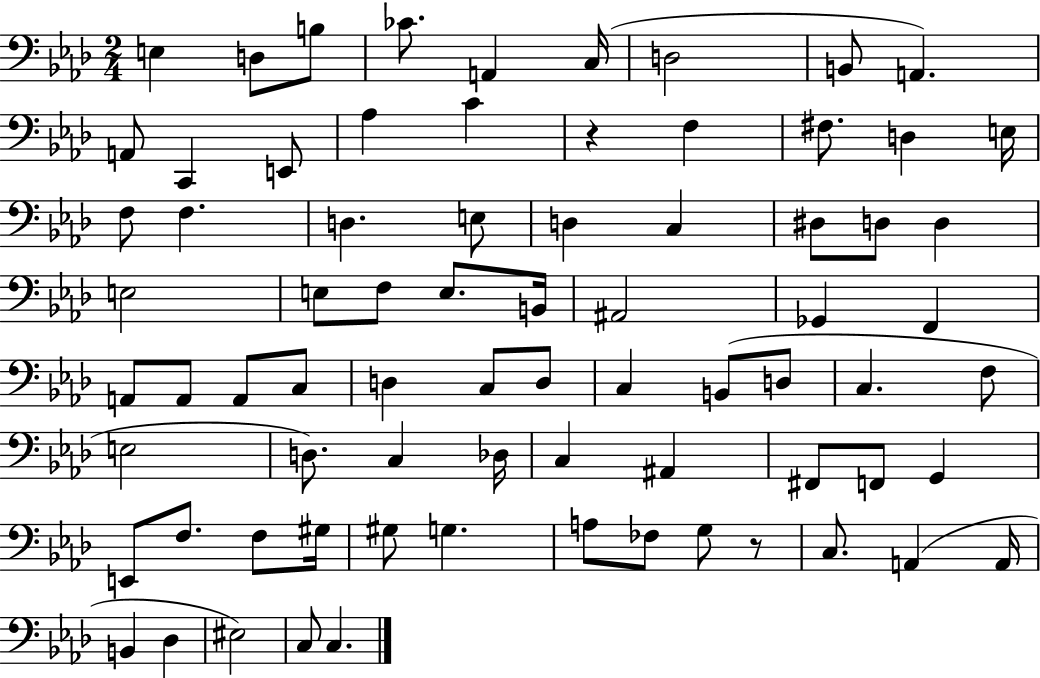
X:1
T:
M:2/4
L:1/8
K:Ab clef=bass
=E,2 =D, =B, | _C3/2 =A,,2 (=C,/2 | =D,4 | =B,, =A,,3) |
=A,, C,,2 =E,, | A,2 C2 | z2 F,2 | ^F,3/2 =D,2 =E,/2 |
F, F,3 | =D,3 =E, | =D,2 C,2 | ^D, =D, =D,2 |
=E,4 | =E, F, =E,3/2 =B,,/2 | ^A,,4 | _G,,2 F,,2 |
=A,, =A,, =A,, C, | =D,2 C, =D, | C,2 (=B,, =D, | C,3 F, |
=E,4 | =D,3/2) C,2 _D,/2 | C,2 ^A,,2 | ^F,, =F,, G,,2 |
=E,, F,3/2 F, ^G,/2 | ^G, =G,3 | =A, _F, G, z | C,3/2 (=A,,2 =A,,/2 |
=B,,2 D,2 | ^E,4) | C, C,3 |]